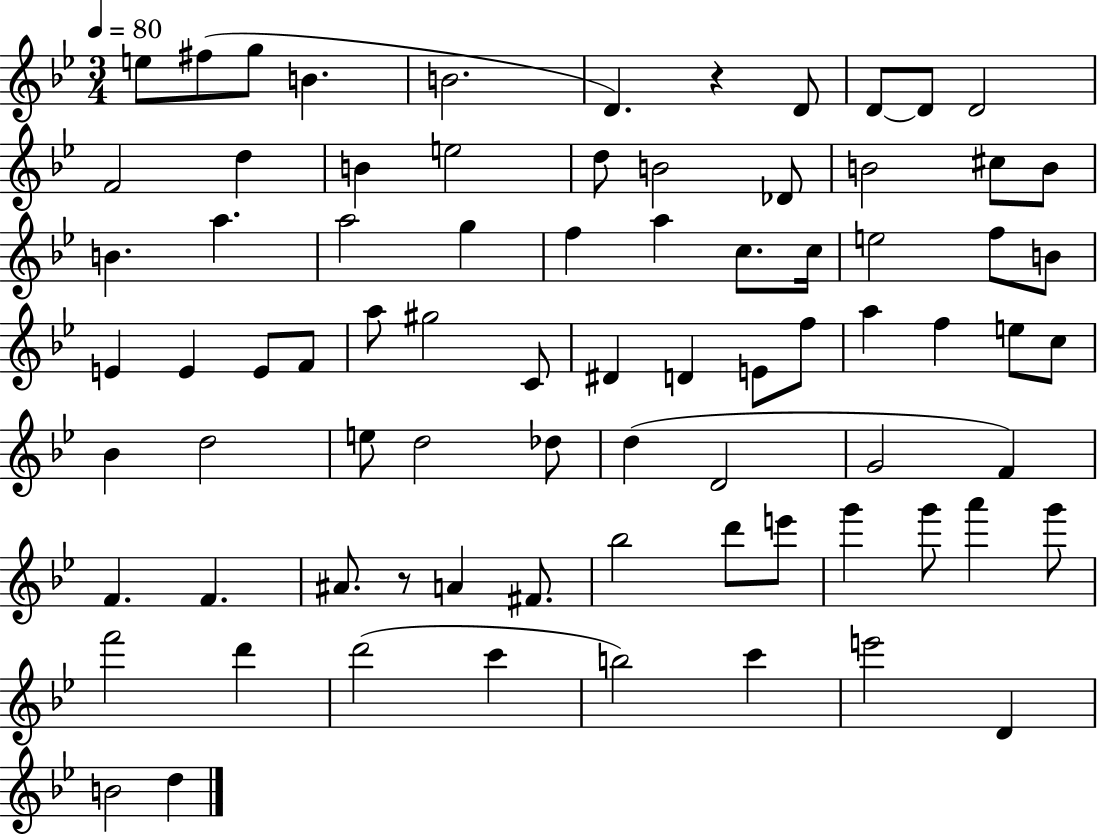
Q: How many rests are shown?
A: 2